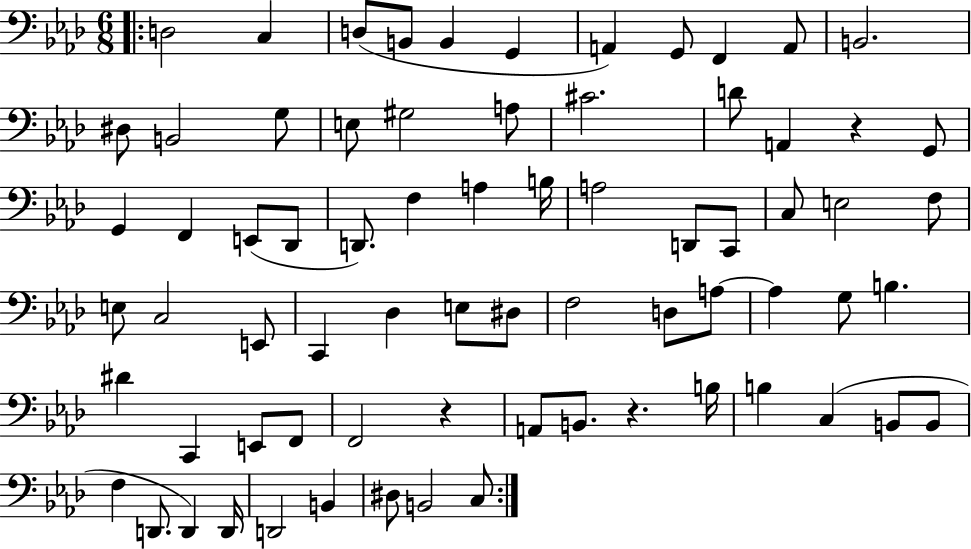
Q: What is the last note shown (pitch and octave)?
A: C3